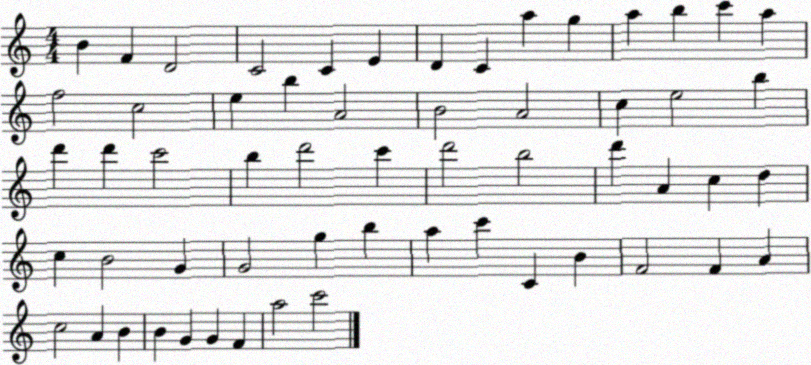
X:1
T:
M:4/4
L:1/8
K:C
B2 F2 D4 | C4 C2 E2 | D2 C2 a2 g2 | a2 b2 c'2 a2 |
f4 c4 | e2 b2 A4 | B4 A4 | c2 e4 b2 |
d'2 d'2 c'4 | b2 d'4 c'2 | d'4 b4 | d'2 A2 c2 d2 |
c2 B4 G2 | G4 g2 b2 | a2 c'2 C2 B2 | F4 F2 A2 |
c4 A2 B2 | B2 G2 G2 F2 | a4 c'4 |]